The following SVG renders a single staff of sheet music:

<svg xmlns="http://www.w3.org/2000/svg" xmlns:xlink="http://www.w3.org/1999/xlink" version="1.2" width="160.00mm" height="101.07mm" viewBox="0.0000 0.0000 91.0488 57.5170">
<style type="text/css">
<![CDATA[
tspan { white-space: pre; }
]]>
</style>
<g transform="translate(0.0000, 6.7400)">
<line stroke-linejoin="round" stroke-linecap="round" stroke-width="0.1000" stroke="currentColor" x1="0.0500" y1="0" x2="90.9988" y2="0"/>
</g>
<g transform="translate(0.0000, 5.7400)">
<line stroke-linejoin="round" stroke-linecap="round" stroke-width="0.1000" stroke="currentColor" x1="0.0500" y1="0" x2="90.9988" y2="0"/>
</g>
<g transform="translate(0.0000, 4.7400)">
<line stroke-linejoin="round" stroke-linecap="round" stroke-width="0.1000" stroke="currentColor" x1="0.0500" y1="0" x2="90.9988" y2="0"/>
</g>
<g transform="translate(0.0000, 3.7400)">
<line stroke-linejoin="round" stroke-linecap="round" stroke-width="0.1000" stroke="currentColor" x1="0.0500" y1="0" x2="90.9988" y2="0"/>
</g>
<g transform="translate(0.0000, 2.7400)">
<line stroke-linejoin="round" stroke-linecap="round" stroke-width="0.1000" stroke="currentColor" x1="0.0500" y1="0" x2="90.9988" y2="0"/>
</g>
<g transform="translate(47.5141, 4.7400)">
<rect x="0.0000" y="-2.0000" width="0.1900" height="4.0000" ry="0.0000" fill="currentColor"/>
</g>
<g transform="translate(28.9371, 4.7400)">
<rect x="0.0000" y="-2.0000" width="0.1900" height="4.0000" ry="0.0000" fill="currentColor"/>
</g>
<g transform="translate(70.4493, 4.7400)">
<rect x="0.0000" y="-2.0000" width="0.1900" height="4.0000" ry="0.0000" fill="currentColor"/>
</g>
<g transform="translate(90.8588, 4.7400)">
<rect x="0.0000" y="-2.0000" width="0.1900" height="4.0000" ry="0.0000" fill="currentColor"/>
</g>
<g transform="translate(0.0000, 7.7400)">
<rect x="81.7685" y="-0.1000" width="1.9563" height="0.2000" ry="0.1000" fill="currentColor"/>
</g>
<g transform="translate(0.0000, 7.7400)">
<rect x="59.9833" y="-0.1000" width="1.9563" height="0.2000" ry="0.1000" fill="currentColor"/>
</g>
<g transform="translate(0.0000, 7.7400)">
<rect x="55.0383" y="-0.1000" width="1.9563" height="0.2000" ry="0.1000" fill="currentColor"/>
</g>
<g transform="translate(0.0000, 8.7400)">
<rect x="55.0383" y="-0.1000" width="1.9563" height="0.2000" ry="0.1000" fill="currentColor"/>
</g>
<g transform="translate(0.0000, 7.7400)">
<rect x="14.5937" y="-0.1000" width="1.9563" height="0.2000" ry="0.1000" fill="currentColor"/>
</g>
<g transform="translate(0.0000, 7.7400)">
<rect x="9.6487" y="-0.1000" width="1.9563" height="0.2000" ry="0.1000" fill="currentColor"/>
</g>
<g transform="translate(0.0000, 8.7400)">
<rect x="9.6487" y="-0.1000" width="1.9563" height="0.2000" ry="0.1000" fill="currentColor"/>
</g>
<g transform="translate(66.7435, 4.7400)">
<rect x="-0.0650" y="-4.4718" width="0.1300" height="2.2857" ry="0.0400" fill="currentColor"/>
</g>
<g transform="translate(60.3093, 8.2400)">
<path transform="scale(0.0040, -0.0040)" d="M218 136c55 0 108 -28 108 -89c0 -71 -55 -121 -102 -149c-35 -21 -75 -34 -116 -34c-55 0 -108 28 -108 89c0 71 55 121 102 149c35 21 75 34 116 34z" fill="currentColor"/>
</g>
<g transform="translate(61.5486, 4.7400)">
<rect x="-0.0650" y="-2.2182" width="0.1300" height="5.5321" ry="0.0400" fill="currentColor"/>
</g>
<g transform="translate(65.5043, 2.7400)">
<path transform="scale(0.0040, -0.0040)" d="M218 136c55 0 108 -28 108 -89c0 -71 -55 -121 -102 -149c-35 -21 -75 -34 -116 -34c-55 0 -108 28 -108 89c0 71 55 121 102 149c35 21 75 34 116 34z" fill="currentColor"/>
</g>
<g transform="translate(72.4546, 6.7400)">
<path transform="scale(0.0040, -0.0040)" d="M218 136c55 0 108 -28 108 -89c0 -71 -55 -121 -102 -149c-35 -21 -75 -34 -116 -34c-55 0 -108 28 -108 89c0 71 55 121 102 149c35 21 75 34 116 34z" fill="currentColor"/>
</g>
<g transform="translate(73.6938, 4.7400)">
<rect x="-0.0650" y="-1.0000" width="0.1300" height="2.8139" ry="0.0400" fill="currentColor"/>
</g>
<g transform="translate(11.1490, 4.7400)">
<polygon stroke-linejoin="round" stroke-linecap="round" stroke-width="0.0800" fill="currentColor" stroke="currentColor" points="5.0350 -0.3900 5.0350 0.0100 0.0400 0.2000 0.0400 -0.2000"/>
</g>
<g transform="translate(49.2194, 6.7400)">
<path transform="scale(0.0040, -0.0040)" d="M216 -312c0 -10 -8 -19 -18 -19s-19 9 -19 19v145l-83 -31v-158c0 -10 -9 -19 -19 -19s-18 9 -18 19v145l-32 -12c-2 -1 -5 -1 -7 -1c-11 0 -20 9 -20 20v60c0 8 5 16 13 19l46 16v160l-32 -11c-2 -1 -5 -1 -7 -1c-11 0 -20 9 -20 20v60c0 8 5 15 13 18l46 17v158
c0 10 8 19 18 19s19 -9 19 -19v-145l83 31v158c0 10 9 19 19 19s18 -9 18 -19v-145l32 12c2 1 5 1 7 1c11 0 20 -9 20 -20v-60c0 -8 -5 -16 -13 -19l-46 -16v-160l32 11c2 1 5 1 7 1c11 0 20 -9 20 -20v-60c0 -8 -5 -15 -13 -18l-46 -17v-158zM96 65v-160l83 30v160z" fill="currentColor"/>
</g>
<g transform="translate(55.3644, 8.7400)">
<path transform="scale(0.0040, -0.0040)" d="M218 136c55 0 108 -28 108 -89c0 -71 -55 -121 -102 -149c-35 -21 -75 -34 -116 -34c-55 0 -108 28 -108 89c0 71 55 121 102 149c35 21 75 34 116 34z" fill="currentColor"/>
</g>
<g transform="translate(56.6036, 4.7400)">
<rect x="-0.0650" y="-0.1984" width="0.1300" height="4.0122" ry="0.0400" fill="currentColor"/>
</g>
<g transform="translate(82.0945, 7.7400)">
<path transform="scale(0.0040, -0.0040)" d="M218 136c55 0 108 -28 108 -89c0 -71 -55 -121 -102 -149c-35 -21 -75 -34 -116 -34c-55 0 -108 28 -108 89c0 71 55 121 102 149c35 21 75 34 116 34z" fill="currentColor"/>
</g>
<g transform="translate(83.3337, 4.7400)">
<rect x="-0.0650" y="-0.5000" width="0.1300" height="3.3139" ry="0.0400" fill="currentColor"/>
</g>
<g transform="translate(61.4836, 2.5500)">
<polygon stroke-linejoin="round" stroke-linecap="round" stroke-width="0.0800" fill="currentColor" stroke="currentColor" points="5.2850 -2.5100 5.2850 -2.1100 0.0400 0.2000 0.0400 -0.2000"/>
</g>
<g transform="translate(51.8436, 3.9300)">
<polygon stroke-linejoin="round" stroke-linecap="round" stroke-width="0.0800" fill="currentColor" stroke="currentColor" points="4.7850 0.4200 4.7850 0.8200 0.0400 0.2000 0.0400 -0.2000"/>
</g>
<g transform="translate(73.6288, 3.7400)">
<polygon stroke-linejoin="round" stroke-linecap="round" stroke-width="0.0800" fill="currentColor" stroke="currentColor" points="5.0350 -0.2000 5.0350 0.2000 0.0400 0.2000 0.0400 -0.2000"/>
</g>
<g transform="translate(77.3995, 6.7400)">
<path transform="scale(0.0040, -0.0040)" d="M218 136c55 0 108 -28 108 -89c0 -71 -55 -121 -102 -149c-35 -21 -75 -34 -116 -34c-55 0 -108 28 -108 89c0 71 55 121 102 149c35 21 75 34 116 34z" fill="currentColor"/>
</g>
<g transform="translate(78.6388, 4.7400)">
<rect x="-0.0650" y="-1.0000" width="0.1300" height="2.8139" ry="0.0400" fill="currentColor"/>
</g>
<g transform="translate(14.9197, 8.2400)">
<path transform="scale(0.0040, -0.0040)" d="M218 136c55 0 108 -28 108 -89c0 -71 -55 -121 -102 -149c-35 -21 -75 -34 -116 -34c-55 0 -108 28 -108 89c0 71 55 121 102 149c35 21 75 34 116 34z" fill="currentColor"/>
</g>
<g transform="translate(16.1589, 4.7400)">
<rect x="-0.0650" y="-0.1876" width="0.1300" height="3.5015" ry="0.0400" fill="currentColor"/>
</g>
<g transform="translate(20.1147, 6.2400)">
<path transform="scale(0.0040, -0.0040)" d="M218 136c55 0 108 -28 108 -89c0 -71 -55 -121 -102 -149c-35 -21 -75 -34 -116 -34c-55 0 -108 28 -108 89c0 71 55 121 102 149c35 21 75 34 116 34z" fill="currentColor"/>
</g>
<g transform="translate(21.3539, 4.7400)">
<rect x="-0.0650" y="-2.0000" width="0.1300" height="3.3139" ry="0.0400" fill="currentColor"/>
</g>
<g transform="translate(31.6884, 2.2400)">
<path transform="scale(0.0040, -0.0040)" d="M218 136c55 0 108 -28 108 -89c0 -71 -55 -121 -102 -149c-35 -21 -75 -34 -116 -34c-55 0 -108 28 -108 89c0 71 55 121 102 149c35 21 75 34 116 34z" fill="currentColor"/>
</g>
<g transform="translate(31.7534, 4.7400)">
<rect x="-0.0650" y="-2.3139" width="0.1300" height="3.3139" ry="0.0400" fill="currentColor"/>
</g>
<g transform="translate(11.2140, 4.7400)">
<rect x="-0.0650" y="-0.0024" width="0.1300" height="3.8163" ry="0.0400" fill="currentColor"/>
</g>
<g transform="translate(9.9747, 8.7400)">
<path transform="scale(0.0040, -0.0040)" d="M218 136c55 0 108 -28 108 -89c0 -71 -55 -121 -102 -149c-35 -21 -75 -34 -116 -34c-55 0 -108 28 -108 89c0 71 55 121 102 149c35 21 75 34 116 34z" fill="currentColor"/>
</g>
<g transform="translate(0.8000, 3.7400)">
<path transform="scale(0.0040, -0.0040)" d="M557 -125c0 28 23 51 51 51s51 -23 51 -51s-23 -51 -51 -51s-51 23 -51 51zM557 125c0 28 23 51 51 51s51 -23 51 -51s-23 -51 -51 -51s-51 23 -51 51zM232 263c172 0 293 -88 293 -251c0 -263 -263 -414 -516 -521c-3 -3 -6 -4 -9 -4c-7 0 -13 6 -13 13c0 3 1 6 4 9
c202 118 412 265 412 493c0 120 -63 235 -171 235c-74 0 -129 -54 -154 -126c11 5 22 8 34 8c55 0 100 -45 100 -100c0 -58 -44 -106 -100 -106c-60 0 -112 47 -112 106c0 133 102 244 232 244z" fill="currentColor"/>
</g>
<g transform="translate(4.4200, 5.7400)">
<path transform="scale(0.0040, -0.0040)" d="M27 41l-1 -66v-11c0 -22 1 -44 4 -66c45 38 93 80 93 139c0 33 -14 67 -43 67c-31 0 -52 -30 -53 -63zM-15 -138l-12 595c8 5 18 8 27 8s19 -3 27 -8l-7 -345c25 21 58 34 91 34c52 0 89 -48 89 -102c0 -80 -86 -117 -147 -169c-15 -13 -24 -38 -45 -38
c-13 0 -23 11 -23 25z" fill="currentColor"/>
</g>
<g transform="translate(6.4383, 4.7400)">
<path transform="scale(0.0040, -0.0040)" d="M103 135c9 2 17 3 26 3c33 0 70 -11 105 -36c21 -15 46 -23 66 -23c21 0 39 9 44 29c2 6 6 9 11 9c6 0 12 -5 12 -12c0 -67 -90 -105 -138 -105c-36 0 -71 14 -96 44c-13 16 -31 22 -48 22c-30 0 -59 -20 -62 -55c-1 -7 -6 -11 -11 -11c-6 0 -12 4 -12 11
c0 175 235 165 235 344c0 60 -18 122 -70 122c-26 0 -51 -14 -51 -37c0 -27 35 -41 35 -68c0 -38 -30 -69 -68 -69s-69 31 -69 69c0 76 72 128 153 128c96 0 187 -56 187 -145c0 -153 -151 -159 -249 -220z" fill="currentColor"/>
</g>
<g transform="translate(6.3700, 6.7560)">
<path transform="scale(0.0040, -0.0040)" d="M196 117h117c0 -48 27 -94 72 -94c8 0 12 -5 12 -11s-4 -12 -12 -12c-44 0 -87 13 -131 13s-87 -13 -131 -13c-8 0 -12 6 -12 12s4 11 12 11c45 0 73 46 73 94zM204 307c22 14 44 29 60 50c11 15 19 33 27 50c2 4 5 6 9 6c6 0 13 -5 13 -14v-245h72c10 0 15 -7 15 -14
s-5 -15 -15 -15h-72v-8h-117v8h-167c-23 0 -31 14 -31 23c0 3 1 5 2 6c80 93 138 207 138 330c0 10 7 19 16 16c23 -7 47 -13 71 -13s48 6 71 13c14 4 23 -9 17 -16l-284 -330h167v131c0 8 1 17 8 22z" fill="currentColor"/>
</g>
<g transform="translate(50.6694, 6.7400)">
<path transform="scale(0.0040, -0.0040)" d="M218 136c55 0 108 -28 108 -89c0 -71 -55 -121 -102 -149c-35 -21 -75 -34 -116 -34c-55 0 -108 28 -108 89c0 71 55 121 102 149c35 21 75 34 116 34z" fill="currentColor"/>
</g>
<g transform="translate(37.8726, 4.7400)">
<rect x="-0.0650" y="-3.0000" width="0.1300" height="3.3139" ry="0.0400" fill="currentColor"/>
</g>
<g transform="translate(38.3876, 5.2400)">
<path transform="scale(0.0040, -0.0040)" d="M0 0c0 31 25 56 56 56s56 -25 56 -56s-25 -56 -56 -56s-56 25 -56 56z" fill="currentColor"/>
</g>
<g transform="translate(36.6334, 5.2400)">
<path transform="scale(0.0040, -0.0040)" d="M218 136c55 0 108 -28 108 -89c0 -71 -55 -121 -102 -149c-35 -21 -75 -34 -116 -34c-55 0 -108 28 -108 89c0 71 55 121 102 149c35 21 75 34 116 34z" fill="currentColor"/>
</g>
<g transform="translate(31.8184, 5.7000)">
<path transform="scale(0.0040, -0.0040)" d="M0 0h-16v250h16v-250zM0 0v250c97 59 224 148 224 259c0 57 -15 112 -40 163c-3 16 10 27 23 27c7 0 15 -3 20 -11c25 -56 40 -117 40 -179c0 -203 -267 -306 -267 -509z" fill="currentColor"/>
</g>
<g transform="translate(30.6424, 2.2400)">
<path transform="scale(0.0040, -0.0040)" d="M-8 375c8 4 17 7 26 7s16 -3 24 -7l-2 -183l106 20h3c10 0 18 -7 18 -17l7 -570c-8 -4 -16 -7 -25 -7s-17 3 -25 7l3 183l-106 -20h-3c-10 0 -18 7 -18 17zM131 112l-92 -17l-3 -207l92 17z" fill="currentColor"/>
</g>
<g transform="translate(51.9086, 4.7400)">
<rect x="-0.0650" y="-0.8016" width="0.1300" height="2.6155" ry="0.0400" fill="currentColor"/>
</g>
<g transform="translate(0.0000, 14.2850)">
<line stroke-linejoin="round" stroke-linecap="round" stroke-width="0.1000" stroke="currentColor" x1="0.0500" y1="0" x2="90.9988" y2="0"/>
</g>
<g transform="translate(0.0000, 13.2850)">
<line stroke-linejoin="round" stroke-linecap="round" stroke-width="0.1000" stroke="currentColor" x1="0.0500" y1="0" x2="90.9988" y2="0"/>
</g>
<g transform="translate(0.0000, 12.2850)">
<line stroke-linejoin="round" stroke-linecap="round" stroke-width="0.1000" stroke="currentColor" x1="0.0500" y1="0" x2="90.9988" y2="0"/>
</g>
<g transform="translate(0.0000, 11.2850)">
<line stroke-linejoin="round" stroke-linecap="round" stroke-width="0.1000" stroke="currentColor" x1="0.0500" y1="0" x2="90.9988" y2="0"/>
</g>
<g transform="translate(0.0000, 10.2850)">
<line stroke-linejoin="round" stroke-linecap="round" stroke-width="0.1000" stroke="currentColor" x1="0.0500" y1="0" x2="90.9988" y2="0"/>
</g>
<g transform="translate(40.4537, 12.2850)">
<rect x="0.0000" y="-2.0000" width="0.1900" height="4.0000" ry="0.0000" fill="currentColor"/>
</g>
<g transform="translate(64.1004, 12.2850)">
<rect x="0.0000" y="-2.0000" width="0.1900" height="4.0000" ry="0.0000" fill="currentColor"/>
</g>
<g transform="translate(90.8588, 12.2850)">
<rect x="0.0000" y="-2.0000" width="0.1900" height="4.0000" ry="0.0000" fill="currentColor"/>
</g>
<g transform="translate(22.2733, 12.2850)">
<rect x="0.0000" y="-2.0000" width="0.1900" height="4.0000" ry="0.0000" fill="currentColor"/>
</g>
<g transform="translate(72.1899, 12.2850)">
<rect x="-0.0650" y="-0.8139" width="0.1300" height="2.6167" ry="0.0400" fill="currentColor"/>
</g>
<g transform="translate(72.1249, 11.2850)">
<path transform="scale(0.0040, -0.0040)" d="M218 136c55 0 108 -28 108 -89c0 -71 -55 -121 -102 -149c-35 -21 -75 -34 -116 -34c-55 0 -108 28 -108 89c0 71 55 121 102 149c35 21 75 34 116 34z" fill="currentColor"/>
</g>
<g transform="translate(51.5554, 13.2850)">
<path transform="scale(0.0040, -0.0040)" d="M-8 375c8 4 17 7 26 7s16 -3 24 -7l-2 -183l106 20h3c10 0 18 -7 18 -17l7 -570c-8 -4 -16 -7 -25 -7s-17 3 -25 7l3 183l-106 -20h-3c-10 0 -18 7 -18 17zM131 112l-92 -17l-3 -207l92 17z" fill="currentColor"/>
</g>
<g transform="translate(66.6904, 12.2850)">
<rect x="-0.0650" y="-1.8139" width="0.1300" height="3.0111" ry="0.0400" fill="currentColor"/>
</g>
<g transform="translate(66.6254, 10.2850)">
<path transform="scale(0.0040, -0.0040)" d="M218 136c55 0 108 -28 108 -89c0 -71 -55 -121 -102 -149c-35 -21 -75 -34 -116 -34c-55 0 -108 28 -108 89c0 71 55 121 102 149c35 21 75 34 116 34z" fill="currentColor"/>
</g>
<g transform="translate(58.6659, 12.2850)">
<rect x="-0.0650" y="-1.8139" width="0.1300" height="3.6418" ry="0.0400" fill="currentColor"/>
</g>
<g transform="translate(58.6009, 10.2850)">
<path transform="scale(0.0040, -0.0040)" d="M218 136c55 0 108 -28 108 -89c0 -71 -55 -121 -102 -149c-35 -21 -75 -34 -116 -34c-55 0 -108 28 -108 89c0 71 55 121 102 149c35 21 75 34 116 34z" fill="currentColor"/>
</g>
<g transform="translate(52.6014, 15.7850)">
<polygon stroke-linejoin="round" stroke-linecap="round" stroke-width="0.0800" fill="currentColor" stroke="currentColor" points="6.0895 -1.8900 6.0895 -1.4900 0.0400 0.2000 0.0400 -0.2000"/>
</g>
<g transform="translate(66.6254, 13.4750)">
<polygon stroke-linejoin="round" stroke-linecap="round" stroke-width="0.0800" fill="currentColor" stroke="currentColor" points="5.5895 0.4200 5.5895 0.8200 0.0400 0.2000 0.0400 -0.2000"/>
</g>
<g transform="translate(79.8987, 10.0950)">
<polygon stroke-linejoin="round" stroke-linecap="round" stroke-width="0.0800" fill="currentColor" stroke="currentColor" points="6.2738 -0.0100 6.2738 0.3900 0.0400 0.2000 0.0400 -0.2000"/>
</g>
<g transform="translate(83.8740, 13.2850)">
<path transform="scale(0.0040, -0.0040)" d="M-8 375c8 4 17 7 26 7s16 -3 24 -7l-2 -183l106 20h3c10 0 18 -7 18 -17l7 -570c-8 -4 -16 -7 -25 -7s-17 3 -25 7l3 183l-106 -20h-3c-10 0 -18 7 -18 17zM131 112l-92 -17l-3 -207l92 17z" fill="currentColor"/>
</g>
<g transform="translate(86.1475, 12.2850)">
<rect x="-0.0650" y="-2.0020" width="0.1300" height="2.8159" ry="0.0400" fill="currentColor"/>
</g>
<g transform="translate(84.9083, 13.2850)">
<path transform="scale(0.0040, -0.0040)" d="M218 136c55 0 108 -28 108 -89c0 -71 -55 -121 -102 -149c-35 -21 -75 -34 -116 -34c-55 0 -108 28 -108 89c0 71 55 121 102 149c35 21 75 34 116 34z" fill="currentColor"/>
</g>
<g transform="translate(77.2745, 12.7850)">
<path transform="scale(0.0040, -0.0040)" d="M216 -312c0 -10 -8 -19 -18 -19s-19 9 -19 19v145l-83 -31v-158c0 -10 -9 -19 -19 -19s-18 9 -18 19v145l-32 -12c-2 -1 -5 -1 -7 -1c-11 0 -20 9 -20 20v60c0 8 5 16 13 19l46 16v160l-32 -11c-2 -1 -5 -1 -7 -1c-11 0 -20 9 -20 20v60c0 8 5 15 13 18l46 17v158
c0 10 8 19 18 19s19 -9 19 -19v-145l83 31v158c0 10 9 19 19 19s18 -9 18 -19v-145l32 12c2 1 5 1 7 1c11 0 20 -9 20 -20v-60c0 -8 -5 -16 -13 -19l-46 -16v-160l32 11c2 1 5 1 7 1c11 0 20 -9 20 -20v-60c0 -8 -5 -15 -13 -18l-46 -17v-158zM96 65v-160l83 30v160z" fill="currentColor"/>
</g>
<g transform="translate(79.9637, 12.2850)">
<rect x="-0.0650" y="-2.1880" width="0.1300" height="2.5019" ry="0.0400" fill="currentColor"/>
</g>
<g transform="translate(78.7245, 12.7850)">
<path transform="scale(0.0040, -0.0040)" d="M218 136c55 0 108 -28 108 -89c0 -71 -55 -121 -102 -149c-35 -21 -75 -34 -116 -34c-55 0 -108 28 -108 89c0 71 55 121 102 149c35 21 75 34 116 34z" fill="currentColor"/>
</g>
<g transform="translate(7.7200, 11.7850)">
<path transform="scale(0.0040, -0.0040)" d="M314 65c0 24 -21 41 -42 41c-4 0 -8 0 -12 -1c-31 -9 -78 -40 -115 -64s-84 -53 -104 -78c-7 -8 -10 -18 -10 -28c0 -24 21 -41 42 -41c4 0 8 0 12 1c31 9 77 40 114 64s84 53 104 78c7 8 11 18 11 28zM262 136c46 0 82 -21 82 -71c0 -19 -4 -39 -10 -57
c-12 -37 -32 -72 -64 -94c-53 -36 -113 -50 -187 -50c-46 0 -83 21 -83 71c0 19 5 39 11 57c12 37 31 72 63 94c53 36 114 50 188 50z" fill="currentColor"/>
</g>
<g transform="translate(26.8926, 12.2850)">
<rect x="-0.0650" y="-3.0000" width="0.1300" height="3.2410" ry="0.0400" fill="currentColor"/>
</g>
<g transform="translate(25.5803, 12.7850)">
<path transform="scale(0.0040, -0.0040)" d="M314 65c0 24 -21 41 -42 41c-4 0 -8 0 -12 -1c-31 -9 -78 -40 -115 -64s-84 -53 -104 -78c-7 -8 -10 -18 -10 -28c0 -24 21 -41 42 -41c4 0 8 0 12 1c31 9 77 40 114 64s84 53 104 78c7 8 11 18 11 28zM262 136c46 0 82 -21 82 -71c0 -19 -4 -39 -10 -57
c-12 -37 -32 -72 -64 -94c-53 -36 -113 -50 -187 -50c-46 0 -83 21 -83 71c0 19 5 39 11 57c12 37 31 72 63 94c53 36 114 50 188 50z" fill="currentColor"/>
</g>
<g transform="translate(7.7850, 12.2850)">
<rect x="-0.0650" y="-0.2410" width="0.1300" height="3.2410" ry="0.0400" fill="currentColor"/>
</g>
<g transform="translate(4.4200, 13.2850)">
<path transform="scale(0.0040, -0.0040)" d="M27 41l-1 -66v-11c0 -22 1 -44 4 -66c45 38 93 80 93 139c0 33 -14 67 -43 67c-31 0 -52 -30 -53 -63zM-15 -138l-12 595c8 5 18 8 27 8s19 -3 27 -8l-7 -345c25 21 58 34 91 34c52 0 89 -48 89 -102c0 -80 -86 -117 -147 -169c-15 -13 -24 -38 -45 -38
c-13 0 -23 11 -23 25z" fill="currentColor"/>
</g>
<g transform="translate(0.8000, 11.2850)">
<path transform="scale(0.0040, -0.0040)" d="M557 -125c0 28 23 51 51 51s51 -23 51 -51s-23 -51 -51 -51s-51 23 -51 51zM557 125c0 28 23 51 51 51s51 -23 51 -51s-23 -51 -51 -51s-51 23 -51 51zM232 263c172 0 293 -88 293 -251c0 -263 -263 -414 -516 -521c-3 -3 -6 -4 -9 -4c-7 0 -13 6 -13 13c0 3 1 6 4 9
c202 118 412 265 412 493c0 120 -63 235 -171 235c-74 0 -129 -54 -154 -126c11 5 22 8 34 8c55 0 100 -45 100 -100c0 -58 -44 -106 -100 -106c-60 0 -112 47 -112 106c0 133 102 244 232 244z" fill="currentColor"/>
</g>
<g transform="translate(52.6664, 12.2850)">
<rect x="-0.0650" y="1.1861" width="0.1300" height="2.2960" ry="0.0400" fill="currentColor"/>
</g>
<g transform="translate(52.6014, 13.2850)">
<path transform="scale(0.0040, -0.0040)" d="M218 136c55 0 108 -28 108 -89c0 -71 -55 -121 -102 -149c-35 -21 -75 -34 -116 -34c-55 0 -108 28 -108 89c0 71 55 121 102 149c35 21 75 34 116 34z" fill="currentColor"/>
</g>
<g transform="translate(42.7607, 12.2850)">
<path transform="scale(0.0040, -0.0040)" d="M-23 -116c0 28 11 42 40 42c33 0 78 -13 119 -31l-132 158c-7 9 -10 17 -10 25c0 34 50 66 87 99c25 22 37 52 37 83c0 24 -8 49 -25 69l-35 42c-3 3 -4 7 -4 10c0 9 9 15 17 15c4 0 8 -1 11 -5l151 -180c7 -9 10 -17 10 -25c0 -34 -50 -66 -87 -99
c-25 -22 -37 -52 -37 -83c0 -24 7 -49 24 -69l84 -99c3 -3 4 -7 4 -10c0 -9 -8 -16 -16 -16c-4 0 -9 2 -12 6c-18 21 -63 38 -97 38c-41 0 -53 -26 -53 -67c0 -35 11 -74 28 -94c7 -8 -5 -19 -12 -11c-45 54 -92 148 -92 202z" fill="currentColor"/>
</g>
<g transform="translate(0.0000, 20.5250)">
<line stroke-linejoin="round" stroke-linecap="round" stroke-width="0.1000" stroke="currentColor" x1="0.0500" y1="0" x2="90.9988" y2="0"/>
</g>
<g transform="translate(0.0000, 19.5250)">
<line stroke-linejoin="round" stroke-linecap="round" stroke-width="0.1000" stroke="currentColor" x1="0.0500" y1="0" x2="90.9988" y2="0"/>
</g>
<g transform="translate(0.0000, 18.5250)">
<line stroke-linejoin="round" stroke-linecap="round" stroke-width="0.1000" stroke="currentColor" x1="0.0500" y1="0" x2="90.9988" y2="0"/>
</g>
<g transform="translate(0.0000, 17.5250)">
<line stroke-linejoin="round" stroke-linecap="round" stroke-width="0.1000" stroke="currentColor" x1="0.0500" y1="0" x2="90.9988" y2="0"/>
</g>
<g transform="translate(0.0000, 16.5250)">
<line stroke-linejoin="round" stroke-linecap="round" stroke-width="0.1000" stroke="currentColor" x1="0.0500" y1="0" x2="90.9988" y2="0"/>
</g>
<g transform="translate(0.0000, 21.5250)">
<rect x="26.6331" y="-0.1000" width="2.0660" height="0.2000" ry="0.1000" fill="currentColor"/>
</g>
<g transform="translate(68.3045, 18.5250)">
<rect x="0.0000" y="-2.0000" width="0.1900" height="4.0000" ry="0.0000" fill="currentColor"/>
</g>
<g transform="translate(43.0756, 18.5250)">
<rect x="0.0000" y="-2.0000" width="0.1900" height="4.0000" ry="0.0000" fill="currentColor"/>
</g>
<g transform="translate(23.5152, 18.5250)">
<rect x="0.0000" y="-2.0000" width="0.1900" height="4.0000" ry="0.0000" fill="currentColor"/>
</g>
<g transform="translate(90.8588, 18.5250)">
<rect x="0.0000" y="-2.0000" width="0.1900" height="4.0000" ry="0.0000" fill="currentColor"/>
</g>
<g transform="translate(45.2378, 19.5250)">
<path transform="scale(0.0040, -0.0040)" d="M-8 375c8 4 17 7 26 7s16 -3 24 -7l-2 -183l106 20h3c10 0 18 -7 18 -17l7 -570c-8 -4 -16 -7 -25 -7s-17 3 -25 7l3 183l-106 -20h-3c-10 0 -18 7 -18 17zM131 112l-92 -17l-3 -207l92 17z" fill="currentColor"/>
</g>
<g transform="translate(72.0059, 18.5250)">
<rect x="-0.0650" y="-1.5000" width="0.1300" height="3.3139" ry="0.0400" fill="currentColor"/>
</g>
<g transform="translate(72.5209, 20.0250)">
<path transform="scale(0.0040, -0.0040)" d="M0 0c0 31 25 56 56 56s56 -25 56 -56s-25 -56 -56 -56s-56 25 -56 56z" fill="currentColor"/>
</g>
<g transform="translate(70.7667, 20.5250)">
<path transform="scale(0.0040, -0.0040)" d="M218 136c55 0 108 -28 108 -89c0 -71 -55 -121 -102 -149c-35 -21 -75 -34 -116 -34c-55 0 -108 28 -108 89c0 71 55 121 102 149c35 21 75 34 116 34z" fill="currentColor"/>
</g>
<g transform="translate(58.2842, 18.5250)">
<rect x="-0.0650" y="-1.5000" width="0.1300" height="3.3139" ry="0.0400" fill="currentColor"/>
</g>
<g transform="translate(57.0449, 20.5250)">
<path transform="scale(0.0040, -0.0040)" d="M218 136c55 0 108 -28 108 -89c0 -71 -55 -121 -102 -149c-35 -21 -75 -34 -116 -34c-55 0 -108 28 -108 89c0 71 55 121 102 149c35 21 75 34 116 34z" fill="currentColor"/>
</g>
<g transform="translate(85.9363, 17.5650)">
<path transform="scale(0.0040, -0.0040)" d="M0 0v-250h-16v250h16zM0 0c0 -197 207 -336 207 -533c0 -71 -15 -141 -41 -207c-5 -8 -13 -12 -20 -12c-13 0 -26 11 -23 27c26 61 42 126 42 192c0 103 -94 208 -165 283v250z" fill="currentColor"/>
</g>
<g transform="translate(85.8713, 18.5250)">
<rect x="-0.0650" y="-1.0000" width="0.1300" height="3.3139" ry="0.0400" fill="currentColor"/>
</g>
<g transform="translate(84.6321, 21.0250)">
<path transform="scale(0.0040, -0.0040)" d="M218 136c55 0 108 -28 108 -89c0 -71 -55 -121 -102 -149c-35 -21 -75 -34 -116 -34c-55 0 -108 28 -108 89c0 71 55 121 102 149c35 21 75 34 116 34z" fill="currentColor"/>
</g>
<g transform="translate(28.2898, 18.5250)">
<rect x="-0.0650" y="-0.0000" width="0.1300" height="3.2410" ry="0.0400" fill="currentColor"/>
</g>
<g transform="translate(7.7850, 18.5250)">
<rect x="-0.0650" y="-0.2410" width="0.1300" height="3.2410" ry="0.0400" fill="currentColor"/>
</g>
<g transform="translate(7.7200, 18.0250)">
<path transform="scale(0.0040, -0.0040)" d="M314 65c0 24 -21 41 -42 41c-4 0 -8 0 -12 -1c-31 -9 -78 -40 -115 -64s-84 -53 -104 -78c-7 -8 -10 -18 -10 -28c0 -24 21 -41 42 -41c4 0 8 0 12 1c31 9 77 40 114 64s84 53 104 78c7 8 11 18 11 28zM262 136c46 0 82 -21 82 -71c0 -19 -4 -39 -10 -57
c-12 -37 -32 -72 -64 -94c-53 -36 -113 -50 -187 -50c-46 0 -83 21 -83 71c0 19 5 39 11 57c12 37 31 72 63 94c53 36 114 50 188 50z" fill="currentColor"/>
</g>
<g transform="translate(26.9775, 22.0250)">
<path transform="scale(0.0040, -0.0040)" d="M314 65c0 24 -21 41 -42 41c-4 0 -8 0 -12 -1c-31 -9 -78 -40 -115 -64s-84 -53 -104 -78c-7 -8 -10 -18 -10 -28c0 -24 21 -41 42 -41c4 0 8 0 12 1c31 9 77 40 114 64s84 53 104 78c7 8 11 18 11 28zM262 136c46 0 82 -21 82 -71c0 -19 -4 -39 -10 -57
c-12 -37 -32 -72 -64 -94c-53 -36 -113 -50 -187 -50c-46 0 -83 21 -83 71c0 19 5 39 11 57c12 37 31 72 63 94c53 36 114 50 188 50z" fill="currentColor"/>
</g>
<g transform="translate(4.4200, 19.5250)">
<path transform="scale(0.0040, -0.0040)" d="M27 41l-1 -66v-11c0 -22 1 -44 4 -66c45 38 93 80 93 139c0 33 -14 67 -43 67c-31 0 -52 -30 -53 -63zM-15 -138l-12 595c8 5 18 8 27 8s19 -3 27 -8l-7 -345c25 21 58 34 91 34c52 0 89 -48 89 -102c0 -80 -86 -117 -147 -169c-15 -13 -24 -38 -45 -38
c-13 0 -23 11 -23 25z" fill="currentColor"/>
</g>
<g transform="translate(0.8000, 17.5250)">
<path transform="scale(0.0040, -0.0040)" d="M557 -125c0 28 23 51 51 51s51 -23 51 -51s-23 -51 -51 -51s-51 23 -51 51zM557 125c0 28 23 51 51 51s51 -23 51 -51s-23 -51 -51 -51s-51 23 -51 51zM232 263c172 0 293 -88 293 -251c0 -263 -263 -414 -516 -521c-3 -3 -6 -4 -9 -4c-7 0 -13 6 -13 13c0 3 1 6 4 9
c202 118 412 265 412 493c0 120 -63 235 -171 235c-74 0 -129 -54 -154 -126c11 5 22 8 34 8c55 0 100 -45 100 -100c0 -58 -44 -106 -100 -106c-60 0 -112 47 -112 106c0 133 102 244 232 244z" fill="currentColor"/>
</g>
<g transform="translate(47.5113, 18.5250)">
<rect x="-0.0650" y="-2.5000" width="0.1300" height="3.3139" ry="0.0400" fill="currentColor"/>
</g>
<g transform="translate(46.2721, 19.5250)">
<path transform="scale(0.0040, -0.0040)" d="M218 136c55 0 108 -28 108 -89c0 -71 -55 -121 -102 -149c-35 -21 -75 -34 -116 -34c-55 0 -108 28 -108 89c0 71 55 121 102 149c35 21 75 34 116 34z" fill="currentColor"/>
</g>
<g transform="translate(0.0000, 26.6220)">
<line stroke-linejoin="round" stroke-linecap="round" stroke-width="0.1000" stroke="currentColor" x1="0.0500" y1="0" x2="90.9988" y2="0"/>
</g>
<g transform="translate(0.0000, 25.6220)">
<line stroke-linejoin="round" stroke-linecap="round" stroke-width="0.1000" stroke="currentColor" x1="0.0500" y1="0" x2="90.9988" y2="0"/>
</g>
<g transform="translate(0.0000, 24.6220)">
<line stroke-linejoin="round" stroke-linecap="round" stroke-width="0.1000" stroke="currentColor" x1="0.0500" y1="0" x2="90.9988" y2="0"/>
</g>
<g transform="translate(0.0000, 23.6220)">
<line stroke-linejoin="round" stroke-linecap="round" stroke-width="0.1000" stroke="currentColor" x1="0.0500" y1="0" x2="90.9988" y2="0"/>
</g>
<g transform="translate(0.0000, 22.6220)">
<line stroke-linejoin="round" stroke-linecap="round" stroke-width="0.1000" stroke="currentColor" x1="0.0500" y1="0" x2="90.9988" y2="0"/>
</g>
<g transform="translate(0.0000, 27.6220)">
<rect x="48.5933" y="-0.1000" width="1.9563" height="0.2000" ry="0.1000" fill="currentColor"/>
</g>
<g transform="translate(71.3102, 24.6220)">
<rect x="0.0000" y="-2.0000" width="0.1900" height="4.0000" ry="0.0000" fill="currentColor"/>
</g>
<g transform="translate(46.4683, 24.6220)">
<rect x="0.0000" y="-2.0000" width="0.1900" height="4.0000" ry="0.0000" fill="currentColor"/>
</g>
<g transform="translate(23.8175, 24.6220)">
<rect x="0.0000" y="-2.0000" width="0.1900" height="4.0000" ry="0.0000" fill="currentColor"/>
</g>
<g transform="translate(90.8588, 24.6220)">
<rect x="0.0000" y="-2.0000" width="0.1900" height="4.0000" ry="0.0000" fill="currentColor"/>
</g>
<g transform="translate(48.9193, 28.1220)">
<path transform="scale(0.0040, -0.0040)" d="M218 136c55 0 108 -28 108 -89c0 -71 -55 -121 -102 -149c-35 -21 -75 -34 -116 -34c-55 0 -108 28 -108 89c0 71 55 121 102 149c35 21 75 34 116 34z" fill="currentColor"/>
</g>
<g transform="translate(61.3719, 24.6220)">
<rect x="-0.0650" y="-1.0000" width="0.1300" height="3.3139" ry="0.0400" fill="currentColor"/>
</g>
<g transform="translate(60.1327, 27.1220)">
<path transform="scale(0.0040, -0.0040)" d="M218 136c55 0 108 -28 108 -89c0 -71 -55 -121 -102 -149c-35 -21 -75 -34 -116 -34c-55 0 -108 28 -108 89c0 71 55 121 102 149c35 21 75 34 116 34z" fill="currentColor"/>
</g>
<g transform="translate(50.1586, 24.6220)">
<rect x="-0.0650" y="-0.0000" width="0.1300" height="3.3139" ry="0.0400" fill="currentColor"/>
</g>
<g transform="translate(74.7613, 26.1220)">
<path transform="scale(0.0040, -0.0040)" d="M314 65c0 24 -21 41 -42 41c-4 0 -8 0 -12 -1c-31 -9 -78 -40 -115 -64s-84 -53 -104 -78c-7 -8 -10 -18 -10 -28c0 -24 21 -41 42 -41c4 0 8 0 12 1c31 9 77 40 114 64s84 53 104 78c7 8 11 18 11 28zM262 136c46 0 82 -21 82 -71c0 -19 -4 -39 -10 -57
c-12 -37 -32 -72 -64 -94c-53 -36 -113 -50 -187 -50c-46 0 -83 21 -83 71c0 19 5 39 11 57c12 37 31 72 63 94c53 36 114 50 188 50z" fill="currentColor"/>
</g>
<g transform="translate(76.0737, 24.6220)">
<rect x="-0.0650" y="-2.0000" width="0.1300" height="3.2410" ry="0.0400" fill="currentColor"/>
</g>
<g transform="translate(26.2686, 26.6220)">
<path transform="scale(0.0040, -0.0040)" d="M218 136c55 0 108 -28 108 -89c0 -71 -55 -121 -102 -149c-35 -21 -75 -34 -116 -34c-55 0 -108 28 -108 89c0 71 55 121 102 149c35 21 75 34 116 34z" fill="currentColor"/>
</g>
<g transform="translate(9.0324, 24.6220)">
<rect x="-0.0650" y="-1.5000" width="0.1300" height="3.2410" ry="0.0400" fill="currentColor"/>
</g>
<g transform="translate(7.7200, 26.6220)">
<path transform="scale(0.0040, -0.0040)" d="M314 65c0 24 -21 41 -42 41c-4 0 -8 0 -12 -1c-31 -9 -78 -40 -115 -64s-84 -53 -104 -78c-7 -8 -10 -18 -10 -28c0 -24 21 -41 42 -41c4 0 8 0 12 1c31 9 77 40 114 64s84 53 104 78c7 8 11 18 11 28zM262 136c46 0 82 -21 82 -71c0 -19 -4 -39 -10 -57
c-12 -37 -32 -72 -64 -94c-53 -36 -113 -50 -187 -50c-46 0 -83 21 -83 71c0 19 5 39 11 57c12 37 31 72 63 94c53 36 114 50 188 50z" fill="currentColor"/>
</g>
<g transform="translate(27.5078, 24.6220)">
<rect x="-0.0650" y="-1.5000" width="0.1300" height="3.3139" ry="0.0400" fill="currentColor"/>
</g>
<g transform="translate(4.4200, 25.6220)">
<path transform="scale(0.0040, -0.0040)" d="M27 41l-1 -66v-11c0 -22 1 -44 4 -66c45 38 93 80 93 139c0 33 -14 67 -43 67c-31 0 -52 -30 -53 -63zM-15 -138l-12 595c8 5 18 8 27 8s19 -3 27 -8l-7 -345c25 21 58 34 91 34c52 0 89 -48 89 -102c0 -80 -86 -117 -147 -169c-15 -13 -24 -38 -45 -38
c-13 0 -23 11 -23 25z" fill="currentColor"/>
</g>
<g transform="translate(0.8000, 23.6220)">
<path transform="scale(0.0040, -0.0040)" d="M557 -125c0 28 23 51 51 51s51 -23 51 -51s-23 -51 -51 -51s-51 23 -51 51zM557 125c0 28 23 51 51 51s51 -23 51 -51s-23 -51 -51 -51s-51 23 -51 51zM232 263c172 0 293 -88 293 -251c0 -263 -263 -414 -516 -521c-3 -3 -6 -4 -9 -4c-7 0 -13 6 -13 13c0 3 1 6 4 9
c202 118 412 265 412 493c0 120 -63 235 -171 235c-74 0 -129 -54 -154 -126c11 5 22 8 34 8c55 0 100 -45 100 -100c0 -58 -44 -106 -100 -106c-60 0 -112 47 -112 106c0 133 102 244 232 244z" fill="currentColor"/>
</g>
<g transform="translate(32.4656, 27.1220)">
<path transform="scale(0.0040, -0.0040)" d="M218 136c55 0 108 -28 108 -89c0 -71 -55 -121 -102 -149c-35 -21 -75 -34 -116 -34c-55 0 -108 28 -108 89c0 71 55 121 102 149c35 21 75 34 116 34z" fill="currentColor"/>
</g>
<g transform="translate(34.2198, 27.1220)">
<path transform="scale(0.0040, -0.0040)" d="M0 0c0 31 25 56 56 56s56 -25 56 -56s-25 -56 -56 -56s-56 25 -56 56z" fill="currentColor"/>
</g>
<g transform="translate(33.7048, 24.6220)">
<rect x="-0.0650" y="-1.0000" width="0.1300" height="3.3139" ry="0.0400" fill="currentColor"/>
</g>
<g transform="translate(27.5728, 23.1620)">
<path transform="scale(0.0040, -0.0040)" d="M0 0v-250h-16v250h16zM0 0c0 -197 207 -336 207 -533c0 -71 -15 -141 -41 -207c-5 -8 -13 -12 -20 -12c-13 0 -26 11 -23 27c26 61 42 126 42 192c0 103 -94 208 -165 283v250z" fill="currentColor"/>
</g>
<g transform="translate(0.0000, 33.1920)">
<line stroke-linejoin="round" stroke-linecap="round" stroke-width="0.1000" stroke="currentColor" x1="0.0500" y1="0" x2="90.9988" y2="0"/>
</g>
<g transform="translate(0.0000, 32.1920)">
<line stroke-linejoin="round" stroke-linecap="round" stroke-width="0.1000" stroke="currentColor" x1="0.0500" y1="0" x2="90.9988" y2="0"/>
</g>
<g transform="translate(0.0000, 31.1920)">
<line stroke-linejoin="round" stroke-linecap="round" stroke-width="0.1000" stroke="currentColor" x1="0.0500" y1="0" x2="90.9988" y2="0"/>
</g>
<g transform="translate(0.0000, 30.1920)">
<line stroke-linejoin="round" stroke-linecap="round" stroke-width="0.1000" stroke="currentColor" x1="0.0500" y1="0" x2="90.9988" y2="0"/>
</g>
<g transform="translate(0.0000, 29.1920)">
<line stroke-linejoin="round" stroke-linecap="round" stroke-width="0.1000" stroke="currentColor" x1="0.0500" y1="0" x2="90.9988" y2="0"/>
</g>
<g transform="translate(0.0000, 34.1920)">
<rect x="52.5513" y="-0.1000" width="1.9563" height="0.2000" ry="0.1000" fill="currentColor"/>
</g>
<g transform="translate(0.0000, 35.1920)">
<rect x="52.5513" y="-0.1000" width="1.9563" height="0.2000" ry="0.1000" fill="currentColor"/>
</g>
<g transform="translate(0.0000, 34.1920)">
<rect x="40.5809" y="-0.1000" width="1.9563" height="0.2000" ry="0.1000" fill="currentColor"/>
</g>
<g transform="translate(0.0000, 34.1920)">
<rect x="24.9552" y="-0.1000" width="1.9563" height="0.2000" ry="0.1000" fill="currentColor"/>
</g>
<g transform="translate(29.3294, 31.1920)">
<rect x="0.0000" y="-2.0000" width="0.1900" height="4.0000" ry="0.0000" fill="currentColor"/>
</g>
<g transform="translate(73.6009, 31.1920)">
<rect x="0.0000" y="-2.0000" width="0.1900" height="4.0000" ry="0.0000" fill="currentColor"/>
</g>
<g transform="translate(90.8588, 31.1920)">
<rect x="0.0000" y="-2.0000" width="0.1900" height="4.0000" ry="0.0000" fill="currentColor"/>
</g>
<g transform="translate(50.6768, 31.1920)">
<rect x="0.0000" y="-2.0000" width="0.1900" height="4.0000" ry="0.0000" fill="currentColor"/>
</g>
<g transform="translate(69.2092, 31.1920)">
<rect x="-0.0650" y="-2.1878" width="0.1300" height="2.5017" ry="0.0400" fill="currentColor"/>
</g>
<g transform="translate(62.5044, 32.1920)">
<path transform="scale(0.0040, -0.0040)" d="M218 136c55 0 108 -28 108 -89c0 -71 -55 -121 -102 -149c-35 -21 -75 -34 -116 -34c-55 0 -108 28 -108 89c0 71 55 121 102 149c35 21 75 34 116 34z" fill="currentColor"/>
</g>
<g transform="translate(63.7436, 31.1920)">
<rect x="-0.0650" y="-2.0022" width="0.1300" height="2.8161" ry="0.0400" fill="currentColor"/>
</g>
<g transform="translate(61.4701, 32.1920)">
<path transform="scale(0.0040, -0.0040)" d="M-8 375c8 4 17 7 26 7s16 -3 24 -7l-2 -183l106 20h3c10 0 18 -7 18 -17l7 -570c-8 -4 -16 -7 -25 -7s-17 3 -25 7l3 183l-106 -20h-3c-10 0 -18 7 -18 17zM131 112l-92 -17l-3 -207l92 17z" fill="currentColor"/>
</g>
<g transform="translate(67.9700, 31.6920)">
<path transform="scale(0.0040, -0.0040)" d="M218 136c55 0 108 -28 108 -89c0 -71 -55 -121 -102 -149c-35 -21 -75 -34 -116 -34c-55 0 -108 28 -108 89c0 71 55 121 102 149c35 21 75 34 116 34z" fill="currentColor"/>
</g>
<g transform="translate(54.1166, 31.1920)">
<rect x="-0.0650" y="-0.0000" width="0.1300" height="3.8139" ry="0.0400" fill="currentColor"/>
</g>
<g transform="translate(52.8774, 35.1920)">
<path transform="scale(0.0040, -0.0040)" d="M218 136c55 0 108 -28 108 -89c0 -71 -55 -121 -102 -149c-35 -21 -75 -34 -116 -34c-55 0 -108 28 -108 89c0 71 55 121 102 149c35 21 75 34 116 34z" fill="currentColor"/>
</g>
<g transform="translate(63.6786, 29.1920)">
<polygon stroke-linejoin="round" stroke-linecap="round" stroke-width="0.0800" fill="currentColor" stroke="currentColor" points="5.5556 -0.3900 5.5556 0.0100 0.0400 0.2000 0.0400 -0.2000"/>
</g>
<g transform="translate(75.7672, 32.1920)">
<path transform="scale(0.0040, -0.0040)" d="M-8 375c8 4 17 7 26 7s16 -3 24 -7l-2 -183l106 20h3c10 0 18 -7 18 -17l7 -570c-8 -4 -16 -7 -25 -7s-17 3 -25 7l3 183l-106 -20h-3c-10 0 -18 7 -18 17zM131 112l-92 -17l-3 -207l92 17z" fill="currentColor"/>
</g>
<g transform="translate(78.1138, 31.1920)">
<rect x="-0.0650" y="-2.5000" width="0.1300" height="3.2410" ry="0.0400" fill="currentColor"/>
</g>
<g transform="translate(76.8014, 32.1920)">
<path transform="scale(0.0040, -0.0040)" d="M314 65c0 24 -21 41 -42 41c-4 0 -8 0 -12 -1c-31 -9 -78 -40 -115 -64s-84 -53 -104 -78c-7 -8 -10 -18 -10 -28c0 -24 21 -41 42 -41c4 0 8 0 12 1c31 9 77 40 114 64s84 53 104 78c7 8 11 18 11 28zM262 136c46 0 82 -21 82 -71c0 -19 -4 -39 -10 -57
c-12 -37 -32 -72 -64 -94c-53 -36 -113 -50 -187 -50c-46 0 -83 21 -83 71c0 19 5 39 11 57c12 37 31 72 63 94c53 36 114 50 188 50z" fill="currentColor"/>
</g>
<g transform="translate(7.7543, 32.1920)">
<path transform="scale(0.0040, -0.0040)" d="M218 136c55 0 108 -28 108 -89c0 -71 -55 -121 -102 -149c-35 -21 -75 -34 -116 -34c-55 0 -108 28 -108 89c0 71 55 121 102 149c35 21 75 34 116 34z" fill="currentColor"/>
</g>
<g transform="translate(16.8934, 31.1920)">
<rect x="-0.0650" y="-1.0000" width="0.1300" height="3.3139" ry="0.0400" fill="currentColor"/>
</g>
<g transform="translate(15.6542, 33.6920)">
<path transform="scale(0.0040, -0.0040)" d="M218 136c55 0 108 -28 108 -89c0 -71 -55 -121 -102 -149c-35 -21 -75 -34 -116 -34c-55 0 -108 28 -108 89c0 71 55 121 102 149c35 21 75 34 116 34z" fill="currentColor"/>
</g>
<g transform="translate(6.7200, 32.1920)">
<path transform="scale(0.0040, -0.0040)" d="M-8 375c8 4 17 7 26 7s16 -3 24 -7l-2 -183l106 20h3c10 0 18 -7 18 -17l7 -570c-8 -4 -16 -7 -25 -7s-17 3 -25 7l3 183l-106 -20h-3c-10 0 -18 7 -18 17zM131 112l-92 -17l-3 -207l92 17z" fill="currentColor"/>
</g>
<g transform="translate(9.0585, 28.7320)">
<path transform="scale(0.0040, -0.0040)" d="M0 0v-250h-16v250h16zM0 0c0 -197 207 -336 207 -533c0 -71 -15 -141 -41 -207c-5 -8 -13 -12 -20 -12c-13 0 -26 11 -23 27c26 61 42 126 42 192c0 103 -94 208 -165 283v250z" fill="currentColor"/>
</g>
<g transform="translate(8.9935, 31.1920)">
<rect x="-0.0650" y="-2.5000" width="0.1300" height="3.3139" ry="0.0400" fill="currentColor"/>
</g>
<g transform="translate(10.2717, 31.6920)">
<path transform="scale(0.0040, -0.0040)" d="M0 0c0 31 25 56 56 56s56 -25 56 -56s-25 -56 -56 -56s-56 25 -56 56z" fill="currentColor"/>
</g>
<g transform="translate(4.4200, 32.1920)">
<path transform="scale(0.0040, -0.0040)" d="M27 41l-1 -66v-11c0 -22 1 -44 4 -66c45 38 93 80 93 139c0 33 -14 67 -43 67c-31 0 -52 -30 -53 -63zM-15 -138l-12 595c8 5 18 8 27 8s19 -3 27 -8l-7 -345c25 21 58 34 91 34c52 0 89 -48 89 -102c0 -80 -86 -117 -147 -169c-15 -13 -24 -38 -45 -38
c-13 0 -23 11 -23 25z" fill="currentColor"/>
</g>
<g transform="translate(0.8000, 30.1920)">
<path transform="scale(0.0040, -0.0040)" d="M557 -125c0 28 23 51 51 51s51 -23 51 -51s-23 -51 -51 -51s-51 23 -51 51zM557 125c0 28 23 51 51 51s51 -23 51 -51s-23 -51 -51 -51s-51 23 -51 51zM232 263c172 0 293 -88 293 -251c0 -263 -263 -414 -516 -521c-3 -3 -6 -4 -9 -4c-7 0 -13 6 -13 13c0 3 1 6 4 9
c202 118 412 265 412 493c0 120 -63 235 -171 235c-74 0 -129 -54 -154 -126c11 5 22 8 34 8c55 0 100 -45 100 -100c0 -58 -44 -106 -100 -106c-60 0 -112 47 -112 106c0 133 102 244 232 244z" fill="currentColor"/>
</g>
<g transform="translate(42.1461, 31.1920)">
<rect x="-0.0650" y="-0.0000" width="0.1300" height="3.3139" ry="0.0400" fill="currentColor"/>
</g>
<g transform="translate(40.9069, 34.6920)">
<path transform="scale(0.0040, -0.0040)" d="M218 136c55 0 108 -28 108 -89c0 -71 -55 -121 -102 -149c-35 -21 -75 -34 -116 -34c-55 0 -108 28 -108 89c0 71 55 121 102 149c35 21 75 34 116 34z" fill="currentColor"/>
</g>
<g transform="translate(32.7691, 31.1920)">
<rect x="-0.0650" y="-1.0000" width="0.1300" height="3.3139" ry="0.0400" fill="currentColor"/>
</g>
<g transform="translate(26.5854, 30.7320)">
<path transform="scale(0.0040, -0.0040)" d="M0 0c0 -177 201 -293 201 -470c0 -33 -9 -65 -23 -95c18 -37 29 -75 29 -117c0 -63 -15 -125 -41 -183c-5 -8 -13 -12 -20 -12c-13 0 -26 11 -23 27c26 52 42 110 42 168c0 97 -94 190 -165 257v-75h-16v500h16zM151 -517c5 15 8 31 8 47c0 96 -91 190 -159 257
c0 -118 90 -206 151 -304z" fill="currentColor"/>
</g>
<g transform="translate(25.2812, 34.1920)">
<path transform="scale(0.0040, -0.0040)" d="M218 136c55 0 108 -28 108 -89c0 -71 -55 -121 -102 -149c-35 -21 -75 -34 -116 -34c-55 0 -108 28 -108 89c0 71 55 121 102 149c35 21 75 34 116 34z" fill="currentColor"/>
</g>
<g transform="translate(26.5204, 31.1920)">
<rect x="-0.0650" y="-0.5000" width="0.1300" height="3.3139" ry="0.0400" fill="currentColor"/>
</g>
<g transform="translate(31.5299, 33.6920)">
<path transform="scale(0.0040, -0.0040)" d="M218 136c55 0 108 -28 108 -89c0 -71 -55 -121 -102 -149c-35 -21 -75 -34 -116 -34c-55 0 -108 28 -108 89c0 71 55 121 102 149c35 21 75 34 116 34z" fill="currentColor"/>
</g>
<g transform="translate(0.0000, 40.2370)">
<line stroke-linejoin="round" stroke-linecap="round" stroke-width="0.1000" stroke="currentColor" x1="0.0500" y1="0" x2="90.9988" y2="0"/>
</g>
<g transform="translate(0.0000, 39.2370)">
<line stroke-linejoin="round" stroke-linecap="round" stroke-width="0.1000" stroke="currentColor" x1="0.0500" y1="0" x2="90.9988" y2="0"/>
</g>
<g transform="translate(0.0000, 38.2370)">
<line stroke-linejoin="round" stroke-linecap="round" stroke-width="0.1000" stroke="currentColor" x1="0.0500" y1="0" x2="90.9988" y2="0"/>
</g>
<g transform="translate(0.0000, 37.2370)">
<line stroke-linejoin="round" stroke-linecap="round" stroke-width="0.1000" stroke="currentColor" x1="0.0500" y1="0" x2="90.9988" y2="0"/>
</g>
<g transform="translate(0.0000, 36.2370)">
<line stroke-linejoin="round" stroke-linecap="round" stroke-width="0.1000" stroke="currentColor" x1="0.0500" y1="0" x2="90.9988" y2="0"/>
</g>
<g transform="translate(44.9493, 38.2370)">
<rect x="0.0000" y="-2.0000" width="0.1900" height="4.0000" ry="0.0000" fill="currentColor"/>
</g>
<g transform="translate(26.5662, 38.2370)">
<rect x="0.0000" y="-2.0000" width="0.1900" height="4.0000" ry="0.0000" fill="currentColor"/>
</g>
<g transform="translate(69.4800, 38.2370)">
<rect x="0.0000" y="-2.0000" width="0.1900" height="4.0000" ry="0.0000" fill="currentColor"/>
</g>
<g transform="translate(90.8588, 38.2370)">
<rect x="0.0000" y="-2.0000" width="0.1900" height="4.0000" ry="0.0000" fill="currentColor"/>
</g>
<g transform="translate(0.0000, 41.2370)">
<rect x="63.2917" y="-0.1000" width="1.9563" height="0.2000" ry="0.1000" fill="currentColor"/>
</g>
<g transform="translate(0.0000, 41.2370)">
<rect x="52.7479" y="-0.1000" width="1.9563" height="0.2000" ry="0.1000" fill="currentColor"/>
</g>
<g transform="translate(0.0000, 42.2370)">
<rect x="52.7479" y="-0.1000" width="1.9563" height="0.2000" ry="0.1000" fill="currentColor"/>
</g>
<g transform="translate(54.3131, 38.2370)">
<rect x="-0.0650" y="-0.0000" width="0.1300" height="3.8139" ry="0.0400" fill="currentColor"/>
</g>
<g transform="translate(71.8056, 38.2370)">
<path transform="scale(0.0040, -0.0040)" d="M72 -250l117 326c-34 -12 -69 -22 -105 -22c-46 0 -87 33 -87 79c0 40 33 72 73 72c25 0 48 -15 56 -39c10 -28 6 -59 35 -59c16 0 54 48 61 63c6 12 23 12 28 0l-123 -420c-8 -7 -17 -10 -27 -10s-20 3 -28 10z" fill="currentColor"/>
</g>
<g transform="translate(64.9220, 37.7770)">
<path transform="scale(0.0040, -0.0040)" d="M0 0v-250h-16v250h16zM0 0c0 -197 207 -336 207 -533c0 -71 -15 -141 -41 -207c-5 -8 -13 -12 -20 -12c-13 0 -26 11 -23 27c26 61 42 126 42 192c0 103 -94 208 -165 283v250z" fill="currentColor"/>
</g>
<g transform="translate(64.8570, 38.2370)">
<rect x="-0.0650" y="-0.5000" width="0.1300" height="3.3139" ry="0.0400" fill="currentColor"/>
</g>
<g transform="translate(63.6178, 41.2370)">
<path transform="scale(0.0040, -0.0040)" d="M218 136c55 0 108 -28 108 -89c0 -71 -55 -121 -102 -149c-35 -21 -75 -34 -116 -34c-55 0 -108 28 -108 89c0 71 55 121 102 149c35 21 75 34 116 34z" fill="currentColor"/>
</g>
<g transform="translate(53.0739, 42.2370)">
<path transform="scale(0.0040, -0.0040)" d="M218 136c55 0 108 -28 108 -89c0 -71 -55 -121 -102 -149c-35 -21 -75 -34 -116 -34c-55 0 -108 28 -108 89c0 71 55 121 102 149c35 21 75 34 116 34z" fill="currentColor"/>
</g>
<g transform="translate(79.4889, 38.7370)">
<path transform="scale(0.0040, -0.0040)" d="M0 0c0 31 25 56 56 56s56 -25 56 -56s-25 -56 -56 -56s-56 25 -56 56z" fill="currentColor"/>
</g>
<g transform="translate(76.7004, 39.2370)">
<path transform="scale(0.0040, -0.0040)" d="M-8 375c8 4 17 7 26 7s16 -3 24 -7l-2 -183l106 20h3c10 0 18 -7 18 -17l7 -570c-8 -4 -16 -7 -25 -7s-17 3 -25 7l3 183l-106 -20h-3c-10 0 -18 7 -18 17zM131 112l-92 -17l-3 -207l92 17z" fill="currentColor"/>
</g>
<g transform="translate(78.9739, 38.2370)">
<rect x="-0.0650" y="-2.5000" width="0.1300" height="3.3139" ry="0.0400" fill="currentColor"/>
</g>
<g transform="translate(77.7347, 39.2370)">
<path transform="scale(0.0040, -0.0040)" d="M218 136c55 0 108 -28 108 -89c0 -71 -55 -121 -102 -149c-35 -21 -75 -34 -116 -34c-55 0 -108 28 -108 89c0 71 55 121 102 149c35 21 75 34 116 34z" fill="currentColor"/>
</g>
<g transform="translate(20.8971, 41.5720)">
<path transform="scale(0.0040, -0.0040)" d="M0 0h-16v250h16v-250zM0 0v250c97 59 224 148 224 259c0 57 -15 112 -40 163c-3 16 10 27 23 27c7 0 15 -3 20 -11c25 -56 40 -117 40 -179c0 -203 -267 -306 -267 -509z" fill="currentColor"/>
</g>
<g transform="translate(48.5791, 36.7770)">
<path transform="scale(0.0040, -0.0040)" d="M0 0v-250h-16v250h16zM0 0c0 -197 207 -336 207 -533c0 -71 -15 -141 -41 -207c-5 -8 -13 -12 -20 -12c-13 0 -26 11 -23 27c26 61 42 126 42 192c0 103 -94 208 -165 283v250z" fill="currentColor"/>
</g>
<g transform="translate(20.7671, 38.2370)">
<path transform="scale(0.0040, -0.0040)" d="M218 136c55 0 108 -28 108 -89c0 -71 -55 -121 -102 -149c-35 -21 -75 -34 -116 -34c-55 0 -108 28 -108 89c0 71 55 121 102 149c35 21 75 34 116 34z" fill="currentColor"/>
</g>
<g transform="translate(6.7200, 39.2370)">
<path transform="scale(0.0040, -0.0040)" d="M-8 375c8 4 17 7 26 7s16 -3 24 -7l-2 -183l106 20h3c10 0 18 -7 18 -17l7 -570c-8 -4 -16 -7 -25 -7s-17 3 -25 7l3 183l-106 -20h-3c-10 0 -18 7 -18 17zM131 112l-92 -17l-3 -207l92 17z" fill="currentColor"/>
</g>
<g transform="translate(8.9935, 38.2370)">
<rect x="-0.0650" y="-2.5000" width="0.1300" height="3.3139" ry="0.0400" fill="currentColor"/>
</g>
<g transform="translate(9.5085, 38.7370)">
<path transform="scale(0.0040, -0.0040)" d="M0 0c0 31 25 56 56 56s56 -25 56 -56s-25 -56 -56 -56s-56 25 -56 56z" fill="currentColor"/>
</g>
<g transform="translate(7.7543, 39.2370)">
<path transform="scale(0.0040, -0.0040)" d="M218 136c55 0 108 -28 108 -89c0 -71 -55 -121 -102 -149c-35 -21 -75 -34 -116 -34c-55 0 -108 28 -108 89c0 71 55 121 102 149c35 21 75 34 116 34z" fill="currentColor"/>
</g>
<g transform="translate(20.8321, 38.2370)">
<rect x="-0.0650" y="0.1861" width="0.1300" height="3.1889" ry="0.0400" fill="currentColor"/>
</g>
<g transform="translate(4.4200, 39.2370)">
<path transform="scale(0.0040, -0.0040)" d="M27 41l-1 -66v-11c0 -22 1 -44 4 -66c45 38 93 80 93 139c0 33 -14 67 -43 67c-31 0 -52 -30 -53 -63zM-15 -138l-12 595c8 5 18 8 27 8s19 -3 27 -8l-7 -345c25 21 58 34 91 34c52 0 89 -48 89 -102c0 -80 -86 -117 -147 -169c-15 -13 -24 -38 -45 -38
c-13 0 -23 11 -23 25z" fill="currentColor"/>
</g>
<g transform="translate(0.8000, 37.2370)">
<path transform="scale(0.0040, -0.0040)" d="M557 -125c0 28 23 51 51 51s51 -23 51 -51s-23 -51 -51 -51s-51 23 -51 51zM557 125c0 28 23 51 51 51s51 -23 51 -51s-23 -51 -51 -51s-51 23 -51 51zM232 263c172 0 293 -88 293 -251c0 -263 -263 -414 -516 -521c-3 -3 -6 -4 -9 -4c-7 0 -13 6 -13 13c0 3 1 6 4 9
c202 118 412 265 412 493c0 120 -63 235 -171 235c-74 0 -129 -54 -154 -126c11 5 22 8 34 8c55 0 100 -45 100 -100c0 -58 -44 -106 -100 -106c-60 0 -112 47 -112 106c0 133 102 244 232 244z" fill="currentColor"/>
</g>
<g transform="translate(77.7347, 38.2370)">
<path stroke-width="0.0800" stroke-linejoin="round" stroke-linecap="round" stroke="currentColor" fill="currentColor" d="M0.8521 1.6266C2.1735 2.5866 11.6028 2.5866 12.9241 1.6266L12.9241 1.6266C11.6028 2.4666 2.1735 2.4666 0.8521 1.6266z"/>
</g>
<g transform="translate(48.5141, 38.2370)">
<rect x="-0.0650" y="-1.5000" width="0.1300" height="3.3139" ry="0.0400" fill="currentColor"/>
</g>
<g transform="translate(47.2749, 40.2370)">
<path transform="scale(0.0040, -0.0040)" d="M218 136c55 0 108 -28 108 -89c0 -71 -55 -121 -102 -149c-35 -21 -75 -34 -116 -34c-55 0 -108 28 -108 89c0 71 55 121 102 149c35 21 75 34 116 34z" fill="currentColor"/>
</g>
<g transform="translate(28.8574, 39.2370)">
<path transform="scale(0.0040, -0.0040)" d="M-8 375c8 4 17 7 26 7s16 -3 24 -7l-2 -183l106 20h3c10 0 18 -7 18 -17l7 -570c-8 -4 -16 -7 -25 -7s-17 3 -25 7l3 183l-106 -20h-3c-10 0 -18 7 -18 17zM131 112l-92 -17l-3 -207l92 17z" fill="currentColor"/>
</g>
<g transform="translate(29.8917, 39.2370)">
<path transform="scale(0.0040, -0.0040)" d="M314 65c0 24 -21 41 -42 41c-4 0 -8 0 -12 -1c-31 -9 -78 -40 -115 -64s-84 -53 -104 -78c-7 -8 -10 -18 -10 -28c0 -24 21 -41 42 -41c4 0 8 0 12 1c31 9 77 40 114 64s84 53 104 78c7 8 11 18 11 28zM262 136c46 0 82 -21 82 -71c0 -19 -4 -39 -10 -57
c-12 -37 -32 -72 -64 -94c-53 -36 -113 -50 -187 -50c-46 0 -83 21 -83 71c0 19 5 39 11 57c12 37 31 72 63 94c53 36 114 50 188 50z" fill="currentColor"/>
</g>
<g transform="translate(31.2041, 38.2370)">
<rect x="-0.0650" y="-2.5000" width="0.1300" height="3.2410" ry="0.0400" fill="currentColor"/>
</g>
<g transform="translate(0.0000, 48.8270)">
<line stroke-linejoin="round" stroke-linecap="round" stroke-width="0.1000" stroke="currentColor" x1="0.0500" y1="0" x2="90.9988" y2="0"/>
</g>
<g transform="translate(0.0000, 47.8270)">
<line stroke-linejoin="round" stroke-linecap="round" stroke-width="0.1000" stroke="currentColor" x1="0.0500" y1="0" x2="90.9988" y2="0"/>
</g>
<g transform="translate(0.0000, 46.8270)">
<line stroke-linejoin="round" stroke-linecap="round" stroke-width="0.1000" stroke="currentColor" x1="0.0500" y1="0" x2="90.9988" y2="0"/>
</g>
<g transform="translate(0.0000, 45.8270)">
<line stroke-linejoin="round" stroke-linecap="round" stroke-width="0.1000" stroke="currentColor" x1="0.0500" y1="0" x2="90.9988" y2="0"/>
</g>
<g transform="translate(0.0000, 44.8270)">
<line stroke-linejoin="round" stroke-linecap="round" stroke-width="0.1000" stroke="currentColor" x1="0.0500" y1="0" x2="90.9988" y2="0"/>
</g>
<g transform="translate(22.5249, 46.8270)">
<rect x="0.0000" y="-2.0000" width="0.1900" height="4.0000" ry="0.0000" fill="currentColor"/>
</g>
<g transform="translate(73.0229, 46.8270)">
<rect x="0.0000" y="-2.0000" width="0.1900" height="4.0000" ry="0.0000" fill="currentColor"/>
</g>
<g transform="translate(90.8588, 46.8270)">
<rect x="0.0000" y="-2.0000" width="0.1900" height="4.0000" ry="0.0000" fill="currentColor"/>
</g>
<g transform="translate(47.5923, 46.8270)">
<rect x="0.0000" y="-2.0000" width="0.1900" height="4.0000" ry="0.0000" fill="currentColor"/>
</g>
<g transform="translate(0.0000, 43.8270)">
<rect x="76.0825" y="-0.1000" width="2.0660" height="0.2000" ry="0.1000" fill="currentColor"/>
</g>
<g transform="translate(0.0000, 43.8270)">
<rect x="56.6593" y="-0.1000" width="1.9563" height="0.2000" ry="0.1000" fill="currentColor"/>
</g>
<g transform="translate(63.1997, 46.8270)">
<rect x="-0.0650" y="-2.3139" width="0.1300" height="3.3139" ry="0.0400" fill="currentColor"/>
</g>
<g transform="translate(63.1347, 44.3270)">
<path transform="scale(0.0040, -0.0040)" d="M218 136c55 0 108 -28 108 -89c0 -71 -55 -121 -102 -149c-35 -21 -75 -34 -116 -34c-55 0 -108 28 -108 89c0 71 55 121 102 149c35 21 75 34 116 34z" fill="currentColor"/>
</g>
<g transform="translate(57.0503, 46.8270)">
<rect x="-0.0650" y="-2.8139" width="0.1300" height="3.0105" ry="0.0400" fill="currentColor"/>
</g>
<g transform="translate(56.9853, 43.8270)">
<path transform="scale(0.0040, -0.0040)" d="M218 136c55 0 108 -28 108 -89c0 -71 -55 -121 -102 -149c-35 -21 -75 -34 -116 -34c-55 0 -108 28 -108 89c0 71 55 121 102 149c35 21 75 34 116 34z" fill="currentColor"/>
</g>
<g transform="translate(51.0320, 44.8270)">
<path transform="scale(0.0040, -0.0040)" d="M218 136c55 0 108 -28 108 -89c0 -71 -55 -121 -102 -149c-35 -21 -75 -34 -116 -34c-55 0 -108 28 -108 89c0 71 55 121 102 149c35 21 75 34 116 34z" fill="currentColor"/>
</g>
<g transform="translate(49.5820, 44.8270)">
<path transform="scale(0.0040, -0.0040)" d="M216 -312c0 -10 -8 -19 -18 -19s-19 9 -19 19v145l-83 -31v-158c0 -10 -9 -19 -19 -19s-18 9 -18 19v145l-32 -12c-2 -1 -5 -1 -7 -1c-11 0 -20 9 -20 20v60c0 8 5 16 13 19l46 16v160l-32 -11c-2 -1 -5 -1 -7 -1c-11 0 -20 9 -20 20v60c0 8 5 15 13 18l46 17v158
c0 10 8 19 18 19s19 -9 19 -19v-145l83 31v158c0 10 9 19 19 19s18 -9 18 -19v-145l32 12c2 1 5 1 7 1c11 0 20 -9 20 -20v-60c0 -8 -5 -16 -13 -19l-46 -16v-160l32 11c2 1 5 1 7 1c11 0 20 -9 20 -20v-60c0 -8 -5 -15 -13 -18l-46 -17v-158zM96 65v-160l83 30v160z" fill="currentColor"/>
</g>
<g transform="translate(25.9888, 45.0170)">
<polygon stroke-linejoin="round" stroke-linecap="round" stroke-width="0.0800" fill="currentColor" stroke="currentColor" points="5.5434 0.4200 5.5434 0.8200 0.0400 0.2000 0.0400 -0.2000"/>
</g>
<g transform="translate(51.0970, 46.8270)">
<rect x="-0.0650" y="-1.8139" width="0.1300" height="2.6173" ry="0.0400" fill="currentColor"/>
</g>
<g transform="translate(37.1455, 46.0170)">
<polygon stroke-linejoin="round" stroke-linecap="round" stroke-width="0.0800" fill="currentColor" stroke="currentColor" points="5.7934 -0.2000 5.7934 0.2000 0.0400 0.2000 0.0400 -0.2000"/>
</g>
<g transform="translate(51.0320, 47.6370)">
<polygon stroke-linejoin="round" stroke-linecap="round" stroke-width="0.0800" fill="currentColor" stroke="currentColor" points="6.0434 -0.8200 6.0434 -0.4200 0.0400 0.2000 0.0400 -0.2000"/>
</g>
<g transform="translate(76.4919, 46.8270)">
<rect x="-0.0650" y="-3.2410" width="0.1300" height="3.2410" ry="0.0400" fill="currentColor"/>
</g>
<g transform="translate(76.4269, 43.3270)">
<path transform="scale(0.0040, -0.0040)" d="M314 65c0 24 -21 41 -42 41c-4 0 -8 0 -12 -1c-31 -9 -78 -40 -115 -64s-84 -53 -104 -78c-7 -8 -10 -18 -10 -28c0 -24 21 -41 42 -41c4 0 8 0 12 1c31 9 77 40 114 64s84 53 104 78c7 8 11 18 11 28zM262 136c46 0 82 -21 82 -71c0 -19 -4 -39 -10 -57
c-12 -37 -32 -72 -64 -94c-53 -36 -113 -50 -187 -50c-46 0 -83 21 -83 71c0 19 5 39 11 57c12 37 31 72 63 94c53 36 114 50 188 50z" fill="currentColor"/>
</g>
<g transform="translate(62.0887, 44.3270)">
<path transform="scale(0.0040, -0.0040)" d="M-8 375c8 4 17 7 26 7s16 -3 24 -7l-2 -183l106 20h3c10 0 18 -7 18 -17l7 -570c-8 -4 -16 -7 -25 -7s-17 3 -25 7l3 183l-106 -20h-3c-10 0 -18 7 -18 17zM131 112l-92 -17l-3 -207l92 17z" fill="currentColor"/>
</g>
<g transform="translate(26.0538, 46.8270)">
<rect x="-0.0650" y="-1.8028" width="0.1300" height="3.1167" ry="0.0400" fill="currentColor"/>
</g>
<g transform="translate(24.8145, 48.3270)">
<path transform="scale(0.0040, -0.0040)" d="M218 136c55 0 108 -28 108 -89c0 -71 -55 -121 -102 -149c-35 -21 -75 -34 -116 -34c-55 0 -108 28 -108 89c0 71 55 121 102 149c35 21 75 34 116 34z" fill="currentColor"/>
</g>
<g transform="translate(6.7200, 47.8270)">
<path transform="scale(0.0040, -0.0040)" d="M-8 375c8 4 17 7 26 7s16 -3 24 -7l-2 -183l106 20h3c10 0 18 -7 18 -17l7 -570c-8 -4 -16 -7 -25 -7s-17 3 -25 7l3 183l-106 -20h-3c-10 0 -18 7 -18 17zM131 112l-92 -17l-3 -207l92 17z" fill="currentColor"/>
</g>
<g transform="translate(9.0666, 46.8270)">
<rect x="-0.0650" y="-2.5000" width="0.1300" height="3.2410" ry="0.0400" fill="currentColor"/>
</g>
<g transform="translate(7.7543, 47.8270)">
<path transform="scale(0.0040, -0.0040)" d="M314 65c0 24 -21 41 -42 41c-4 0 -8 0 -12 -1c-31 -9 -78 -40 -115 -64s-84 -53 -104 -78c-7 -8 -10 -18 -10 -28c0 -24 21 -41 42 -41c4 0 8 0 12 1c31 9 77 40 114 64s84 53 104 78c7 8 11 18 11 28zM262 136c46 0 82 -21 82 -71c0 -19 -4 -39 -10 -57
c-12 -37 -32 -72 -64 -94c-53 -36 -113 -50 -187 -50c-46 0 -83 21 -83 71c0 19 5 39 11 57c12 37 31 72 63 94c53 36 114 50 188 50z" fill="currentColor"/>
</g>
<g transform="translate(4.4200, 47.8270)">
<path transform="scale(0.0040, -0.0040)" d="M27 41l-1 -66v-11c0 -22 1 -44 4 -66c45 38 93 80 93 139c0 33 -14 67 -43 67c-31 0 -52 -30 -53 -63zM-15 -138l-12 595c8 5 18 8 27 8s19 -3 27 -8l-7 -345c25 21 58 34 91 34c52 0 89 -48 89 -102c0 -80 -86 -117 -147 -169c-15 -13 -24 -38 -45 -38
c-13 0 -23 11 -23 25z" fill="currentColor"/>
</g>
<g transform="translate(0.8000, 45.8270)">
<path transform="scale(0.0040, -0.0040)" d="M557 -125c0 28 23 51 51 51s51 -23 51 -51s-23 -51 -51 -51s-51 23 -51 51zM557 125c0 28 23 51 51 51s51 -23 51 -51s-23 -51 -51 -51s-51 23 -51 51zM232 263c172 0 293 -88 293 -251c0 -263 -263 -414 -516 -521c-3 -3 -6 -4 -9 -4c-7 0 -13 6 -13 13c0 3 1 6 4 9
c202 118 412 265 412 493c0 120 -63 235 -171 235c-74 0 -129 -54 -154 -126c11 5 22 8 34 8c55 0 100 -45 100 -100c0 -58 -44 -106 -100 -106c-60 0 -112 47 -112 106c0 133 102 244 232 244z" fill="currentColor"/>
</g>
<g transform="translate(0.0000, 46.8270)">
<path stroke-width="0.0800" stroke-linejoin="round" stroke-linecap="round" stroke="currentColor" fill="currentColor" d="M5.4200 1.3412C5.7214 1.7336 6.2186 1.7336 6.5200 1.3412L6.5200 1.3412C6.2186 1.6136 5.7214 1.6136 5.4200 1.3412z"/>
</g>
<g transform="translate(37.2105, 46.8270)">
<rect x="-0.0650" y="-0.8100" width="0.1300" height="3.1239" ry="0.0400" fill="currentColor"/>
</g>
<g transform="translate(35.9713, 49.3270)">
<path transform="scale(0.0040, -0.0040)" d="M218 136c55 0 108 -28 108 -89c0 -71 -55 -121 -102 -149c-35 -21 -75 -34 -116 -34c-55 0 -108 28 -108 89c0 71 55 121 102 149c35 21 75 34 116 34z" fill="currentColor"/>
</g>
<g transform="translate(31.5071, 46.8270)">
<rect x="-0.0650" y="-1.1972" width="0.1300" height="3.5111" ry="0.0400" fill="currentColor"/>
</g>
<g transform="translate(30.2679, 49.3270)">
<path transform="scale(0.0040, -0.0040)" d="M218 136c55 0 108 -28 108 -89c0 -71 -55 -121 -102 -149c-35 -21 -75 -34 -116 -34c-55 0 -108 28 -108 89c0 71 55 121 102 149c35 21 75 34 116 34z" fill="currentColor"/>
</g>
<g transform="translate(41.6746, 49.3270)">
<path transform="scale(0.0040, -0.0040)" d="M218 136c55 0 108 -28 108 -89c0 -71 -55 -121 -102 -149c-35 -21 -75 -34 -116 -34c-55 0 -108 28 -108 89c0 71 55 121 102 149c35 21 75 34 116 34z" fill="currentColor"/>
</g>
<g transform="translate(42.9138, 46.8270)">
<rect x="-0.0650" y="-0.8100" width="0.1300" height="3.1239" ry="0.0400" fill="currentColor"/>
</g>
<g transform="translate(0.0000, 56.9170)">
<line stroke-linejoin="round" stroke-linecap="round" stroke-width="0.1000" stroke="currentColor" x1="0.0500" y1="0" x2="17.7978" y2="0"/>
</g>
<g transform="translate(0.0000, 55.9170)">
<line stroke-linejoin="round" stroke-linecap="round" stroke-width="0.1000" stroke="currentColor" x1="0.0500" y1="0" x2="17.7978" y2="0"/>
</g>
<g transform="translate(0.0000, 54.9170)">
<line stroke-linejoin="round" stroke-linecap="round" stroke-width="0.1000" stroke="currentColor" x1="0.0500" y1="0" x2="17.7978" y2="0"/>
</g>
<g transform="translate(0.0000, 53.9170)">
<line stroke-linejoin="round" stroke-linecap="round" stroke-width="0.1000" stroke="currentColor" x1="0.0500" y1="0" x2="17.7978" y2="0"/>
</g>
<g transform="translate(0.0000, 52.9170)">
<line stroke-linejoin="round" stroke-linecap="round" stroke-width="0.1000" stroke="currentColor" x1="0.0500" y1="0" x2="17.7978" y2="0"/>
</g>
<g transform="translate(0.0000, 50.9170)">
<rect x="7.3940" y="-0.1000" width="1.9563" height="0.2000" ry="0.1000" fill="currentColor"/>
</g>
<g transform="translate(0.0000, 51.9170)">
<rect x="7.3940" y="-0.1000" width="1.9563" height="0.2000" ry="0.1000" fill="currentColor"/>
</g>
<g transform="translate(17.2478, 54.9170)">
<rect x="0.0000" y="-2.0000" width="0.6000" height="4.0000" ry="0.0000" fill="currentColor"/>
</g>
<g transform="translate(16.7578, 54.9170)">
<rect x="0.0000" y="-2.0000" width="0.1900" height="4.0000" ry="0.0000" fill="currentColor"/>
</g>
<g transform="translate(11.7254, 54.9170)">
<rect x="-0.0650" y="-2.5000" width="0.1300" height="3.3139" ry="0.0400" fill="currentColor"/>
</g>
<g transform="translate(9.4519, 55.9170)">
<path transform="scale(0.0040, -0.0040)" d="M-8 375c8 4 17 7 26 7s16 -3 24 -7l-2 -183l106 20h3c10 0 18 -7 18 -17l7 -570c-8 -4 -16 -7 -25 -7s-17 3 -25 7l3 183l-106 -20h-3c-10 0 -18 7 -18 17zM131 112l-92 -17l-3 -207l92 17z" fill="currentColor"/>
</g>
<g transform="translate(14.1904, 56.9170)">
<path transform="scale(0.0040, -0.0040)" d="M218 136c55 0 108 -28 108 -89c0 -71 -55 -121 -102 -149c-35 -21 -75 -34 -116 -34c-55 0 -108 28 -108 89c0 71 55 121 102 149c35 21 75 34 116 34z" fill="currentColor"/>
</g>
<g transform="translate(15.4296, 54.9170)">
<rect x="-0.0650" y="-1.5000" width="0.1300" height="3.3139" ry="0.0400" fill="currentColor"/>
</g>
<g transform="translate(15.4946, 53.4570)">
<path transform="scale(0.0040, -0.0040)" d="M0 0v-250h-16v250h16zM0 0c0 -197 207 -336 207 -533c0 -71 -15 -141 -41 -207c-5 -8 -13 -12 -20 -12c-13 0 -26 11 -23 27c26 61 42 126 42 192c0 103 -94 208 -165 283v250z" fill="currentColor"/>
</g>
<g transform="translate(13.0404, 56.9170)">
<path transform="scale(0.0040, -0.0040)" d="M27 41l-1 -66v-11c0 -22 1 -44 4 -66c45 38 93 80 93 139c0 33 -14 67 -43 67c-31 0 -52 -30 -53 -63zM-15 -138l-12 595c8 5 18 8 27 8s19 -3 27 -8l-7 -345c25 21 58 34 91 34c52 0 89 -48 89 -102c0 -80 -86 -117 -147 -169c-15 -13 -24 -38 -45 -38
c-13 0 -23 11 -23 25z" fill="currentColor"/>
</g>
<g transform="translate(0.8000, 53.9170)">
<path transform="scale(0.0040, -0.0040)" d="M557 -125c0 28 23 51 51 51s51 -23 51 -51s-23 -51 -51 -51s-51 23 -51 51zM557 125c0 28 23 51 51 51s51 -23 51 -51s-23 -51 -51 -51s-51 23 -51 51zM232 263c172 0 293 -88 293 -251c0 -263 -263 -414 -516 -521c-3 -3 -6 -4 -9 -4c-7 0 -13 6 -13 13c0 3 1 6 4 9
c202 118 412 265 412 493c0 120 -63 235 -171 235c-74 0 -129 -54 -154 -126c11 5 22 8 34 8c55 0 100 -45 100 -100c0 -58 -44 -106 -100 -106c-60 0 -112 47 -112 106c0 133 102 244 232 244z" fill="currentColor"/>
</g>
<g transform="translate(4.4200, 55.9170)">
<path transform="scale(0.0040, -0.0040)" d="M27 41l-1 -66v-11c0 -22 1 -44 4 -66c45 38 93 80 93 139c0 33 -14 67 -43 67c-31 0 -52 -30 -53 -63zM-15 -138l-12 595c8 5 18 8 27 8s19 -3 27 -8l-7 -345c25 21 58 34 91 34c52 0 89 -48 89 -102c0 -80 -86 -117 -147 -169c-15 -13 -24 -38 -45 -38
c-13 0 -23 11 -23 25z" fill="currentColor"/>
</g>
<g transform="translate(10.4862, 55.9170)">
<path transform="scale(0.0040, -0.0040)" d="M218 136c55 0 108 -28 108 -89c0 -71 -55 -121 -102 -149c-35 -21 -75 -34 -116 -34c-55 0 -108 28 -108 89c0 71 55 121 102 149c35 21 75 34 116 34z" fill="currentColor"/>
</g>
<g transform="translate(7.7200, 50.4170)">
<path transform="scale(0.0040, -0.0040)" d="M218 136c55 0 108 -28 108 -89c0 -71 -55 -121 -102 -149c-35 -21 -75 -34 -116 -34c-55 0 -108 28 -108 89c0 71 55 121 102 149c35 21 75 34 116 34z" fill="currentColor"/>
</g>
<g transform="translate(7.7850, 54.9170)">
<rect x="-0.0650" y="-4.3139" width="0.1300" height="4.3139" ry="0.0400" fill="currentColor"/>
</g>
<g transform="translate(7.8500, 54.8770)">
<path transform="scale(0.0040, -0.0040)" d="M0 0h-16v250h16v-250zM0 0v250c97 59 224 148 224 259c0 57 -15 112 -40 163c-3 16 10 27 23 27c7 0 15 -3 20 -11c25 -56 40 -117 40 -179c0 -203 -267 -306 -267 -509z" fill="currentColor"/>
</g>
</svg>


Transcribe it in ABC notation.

X:1
T:
M:2/4
L:1/8
K:F clef=bass
C,, D,, A,,2 | =B, C,3 | ^G,, C,, D,, A, | G,, G,, E,,2 |
E,4 | C,4 | z2 =B,, A, | A, F, ^C, =B,, |
E,4 | D,,4 | =B,,2 G,,2 | G,,3 F,, |
G,,4 | G,, F,,3 | D,,2 F,,2 | A,,4 |
=B,,3/2 F,,2 E,,/2 | F,,2 D,,2 | C,,2 =B,, C, | =B,,4 |
=B,,3 D, | =B,,4 | G,, C,,2 E,, | z =B,,3- |
=B,,4 | A,, F,, F,, F,, | ^A, C =B,2 | D4 |
F =B,,2 _G,, |]